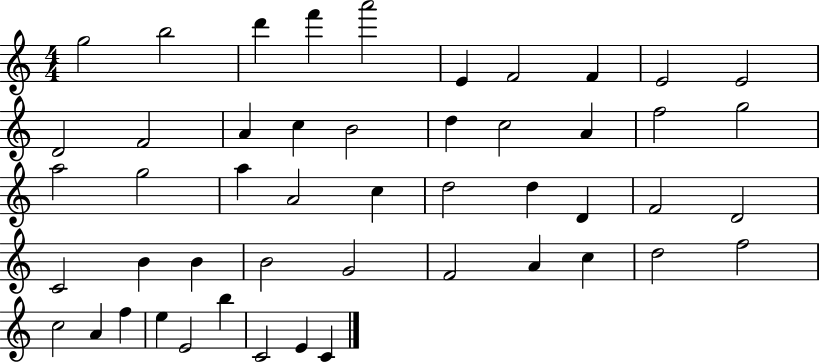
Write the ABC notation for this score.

X:1
T:
M:4/4
L:1/8
K:C
g4 b4 | d'2 f'2 a'4 | E2 F4 F2 | E4 E4 |
D4 F4 | A2 c2 B4 | d2 c4 A2 | f4 g4 |
a4 g4 | a2 A4 c2 | d4 d2 D2 | F4 D4 |
C4 B2 B2 | B4 G4 | F4 A2 c2 | d4 f4 |
c4 A2 f2 | e2 E4 b2 | C4 E2 C2 |]